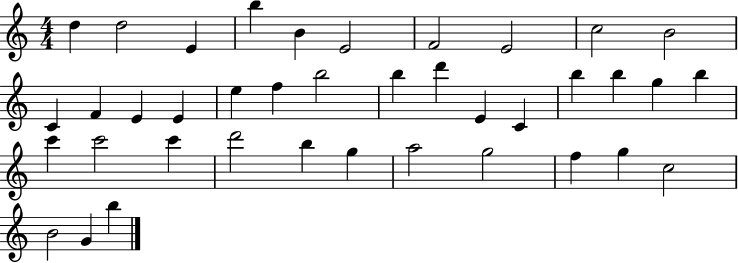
{
  \clef treble
  \numericTimeSignature
  \time 4/4
  \key c \major
  d''4 d''2 e'4 | b''4 b'4 e'2 | f'2 e'2 | c''2 b'2 | \break c'4 f'4 e'4 e'4 | e''4 f''4 b''2 | b''4 d'''4 e'4 c'4 | b''4 b''4 g''4 b''4 | \break c'''4 c'''2 c'''4 | d'''2 b''4 g''4 | a''2 g''2 | f''4 g''4 c''2 | \break b'2 g'4 b''4 | \bar "|."
}